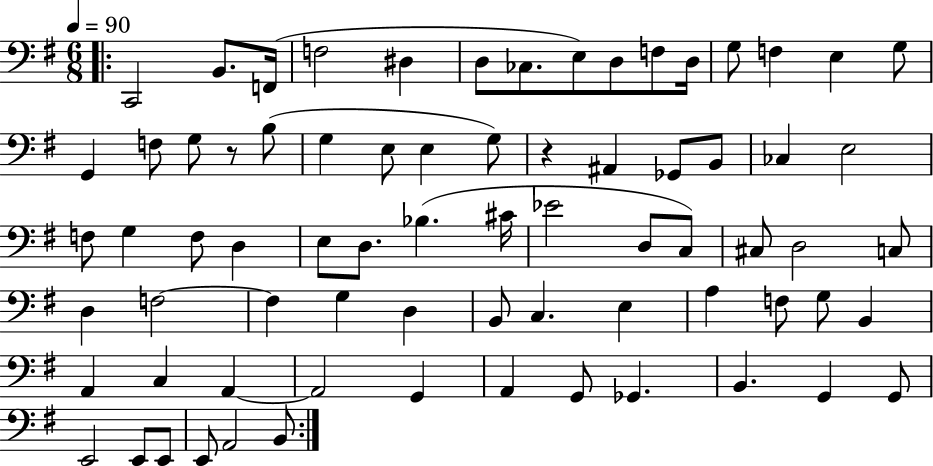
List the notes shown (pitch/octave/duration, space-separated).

C2/h B2/e. F2/s F3/h D#3/q D3/e Cb3/e. E3/e D3/e F3/e D3/s G3/e F3/q E3/q G3/e G2/q F3/e G3/e R/e B3/e G3/q E3/e E3/q G3/e R/q A#2/q Gb2/e B2/e Cb3/q E3/h F3/e G3/q F3/e D3/q E3/e D3/e. Bb3/q. C#4/s Eb4/h D3/e C3/e C#3/e D3/h C3/e D3/q F3/h F3/q G3/q D3/q B2/e C3/q. E3/q A3/q F3/e G3/e B2/q A2/q C3/q A2/q A2/h G2/q A2/q G2/e Gb2/q. B2/q. G2/q G2/e E2/h E2/e E2/e E2/e A2/h B2/e